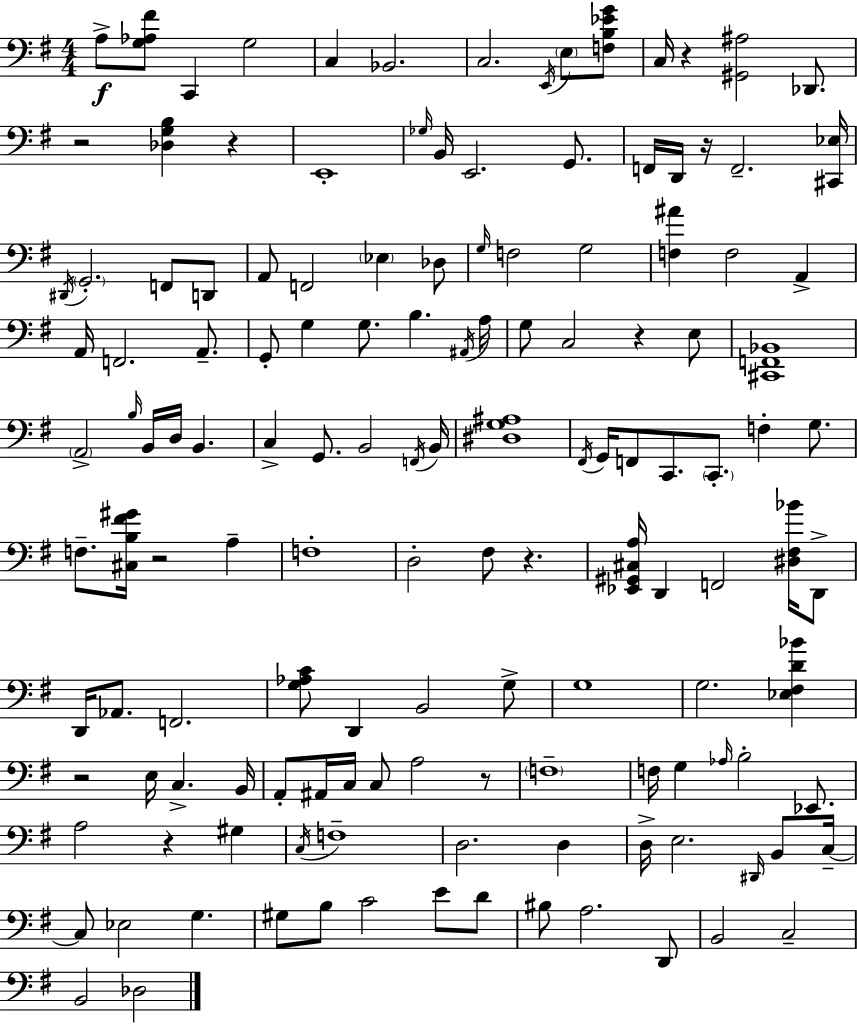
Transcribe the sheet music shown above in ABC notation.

X:1
T:
M:4/4
L:1/8
K:Em clef=bass
!f!!accent!A, [G,_A,F] C,,2 G,4 | C,2 _B,,6 | C,6 {/E,,/2} E, [=F,B,_EG] | C,/2 z2 [^G,,^A,]4 _D,,3/2 |
z4 [_D,G,B,]2 z2 | .E,,8 | {_G,/2} B,,/2 E,,6 =G,,3/2 | =F,,/2 D,,/2 z/2 !tenuto!=F,,6 [^C,,_E,]/2 |
{/^D,,/2} .G,,6 =F,, =D,, | A,, =F,,4 _E,2 _D, | {G,/2} =F,4 G,4 | [=F,^A]2 =F,4 !accent!=A,,2 |
A,,/2 =F,,6 !tenuto!A,,3/2 | .G,, G,2 G,3/2 B,3 {/^A,,/2} =A,/2 | G, C,4 z2 E, | [^C,,=F,,_B,,]8 |
!accent!A,,4 {B,/2} B,,/2 D,/2 B,,3 | !accent!C,2 G,,3/2 B,,4 {/=F,,/2} B,,/2 | [^D,G,^A,]8 | {/F,,/2} G,,/2 =F,, C,,3/2 .C,,3/2 .=F,2 G,3/2 |
!tenuto!=F,3/2 [^C,B,^F^G]/2 z4 !tenuto!A,2 | .=F,8 | .D,4 F, z3 | [_E,,^G,,^C,A,]/2 D,,2 =F,,4 [^D,^F,_B]/2 !accent!=D,, |
D,,/2 _A,,3/2 =F,,6 | [G,_A,C] D,,2 B,,4 !accent!G, | G,8 | G,6 [_E,F,D_B]2 |
z4 E,/2 !accent!C,3 B,,/2 | .A,, ^A,,/2 C,/2 C, =A,4 z | !tenuto!=F,8 | =F,/2 G,2 {_A,/2} .B,4 _E,,3/2 |
A,4 z2 ^G,2 | {/C,/2} !tenuto!=F,8 | D,6 D,2 | !accent!D,/2 E,6 {^D,,/2} B,, !tenuto!C,/2- |
C, _E,4 G,3 | ^G, B, C4 E D | ^B, A,6 D,, | B,,4 !tenuto!C,4 |
B,,4 _D,4 |]